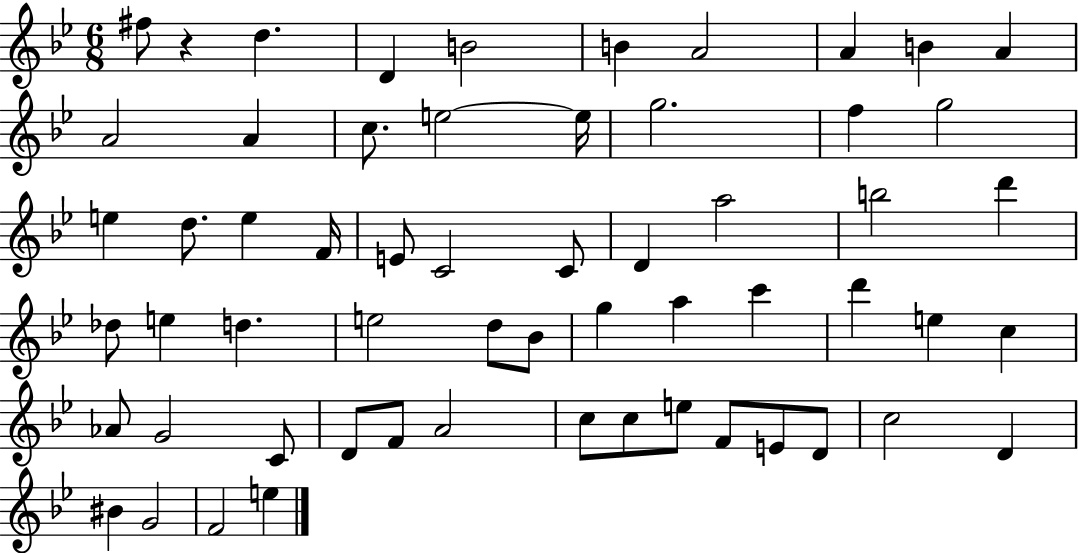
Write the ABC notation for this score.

X:1
T:
M:6/8
L:1/8
K:Bb
^f z2 d3 | D2 =B4 | =B2 A4 | A2 =B2 A2 |
A4 A2 | c3/2 =e4- =e/2 | g6 | f2 g4 |
=e2 d3/2 =e2 F/2 | =E C4 C | D2 a4 | =b4 d'2 |
_d =e2 =d3 | =e4 d B | g2 a2 c'2 | d'2 =e2 c2 |
_A G4 C | D F A4 | c c =e F =E D | c4 D2 |
^B2 G4 | F4 =e2 |]